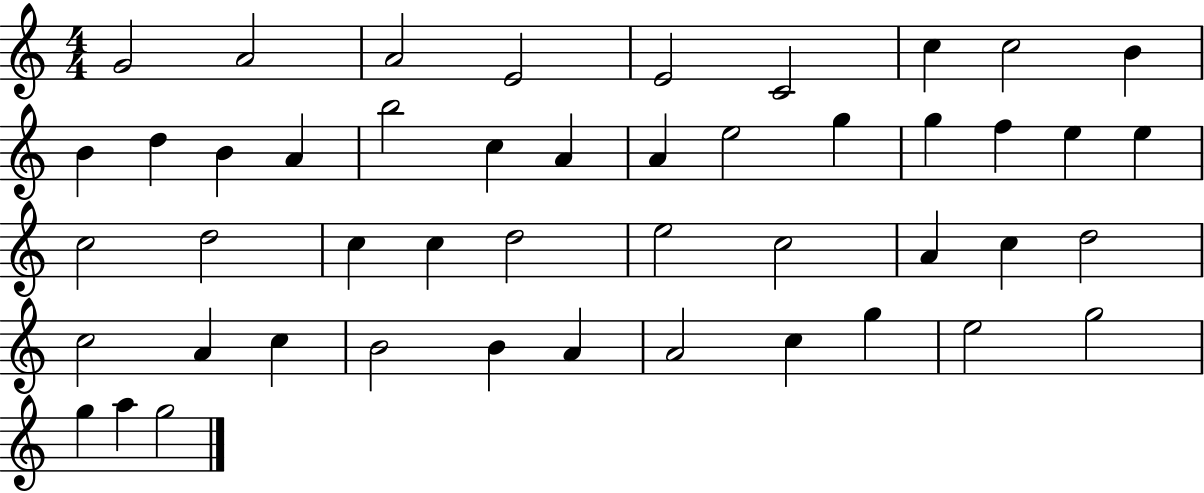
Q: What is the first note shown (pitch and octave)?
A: G4